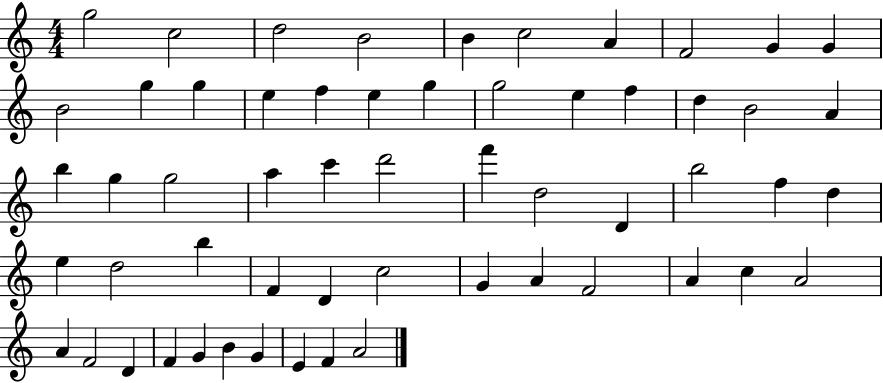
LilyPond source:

{
  \clef treble
  \numericTimeSignature
  \time 4/4
  \key c \major
  g''2 c''2 | d''2 b'2 | b'4 c''2 a'4 | f'2 g'4 g'4 | \break b'2 g''4 g''4 | e''4 f''4 e''4 g''4 | g''2 e''4 f''4 | d''4 b'2 a'4 | \break b''4 g''4 g''2 | a''4 c'''4 d'''2 | f'''4 d''2 d'4 | b''2 f''4 d''4 | \break e''4 d''2 b''4 | f'4 d'4 c''2 | g'4 a'4 f'2 | a'4 c''4 a'2 | \break a'4 f'2 d'4 | f'4 g'4 b'4 g'4 | e'4 f'4 a'2 | \bar "|."
}